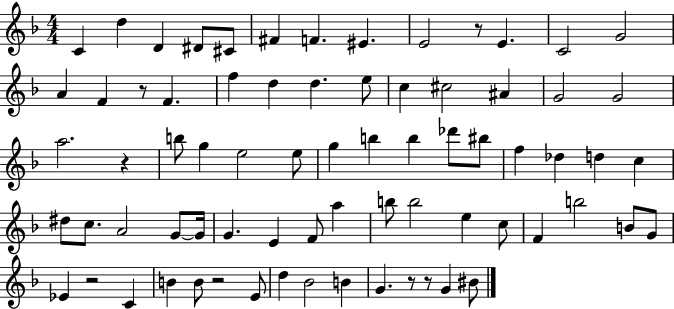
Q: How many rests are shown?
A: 7